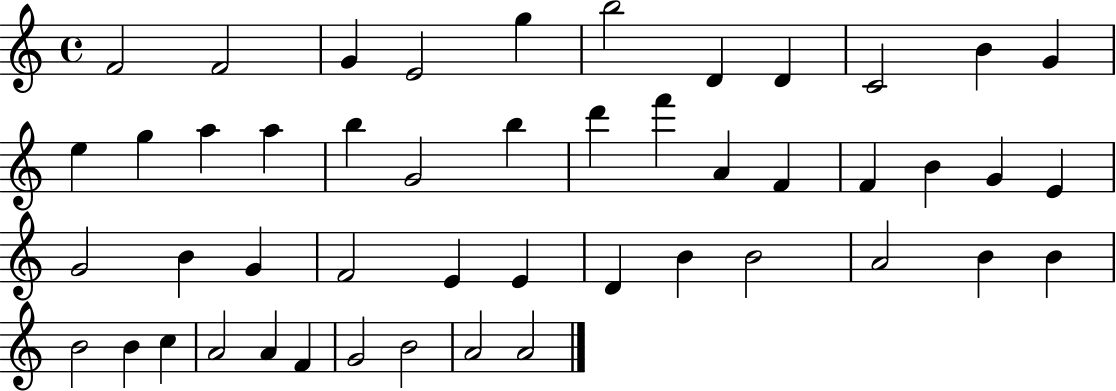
{
  \clef treble
  \time 4/4
  \defaultTimeSignature
  \key c \major
  f'2 f'2 | g'4 e'2 g''4 | b''2 d'4 d'4 | c'2 b'4 g'4 | \break e''4 g''4 a''4 a''4 | b''4 g'2 b''4 | d'''4 f'''4 a'4 f'4 | f'4 b'4 g'4 e'4 | \break g'2 b'4 g'4 | f'2 e'4 e'4 | d'4 b'4 b'2 | a'2 b'4 b'4 | \break b'2 b'4 c''4 | a'2 a'4 f'4 | g'2 b'2 | a'2 a'2 | \break \bar "|."
}